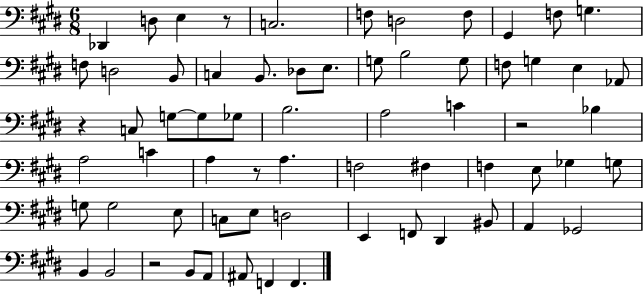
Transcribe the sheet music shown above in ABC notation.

X:1
T:
M:6/8
L:1/8
K:E clef=bass
_D,,2 =D, E,2 z | =C,6 | =F, =D,4 =F, | G,,2 =F, =G,3 |
=F, =D,4 B,, | =C,2 B,,3/2 _D, E,3/2 | =G, B,4 =G, | =F, =G,2 E,2 _A,, |
z2 =C, =G,- =G, _G, | B,6 | A,4 =C2 | z4 _B,2 |
A,4 =C2 | A,2 z A,3 | =F,4 ^F,2 | =F,2 E, _G,2 =G, |
=G, =G,4 E, | =C, E, =D,4 | E,,2 =F,, D,,2 ^B,, | A,,2 _G,,4 |
B,,2 B,,4 | z4 B,, A,, | ^A,, =F,,2 =F,,3 |]